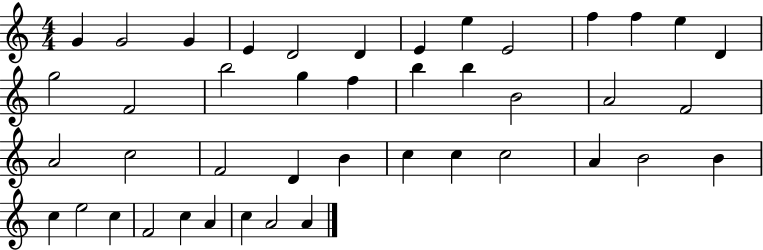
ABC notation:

X:1
T:
M:4/4
L:1/8
K:C
G2 G4 G2 | E2 D4 D2 | E2 e2 E4 | f2 f2 e2 D2 |
g4 F4 | b4 g2 f2 | b2 b2 B4 | A4 F4 |
A4 c4 | F4 D2 B2 | c2 c2 c4 | A2 B4 B2 |
c2 e4 c2 | F4 c2 A2 | c2 A4 A2 |]